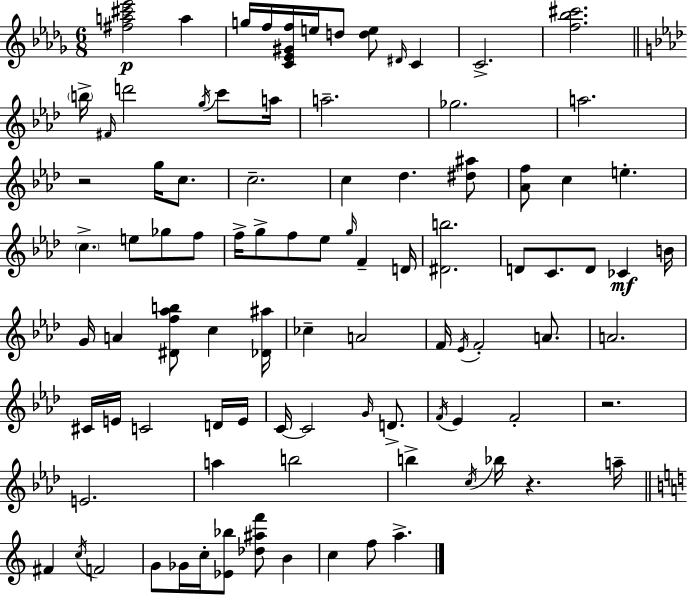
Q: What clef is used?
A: treble